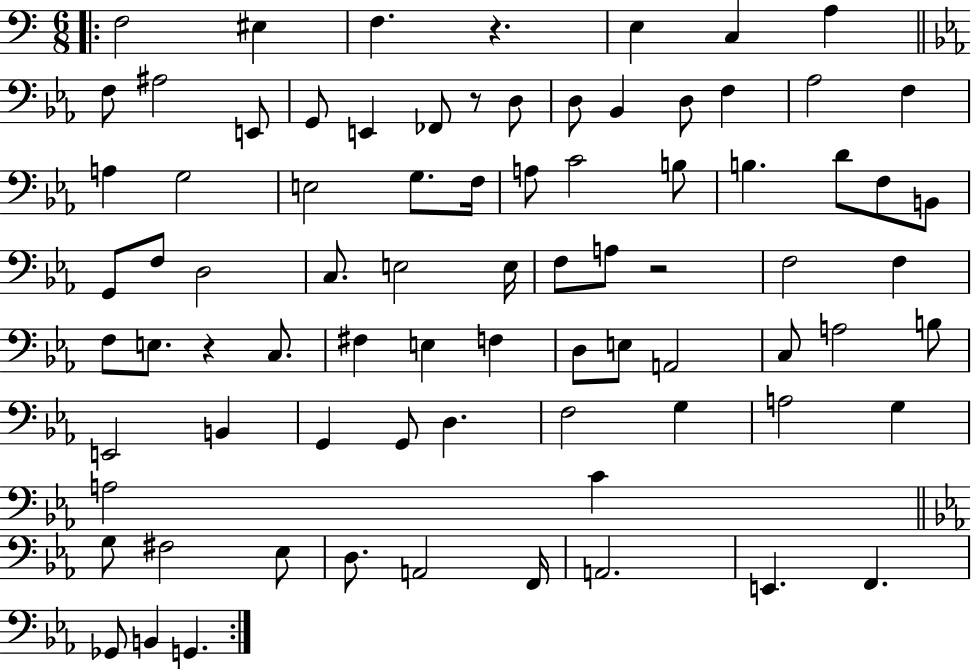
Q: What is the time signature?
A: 6/8